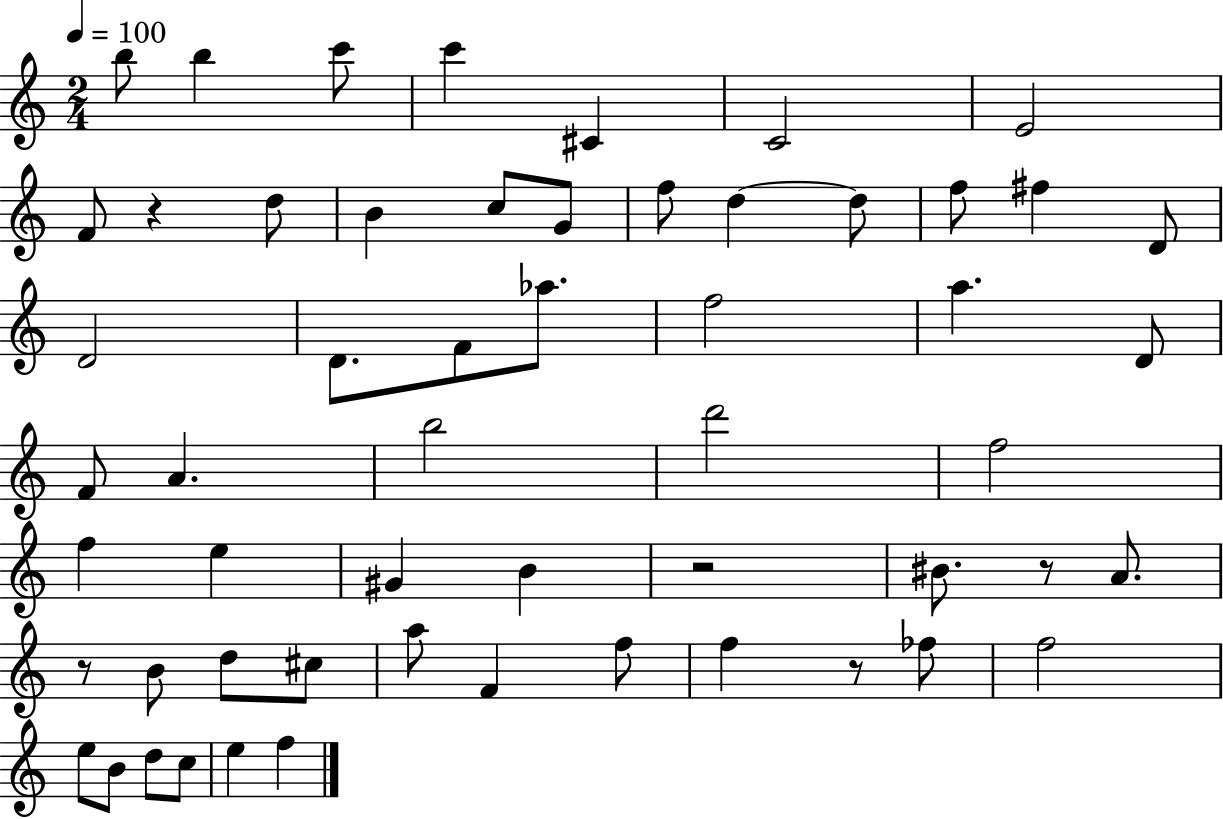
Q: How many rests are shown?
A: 5